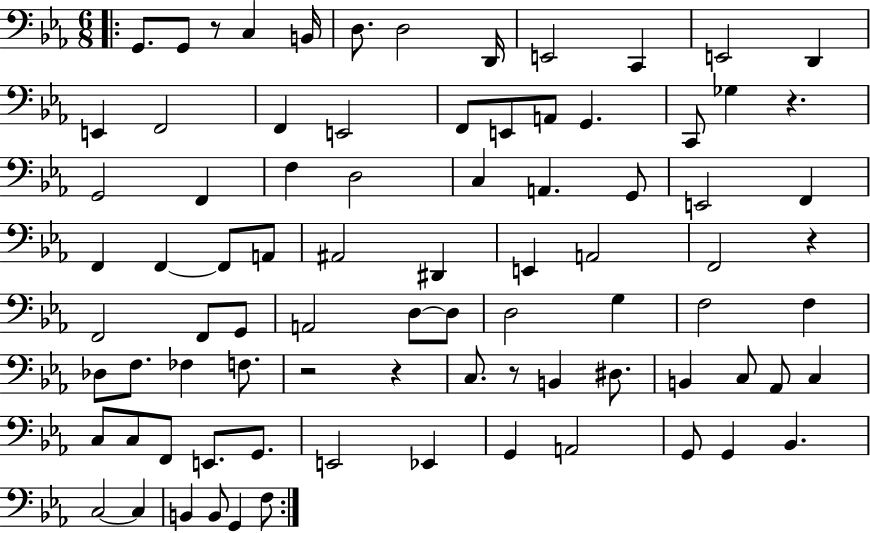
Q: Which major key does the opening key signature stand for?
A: Eb major